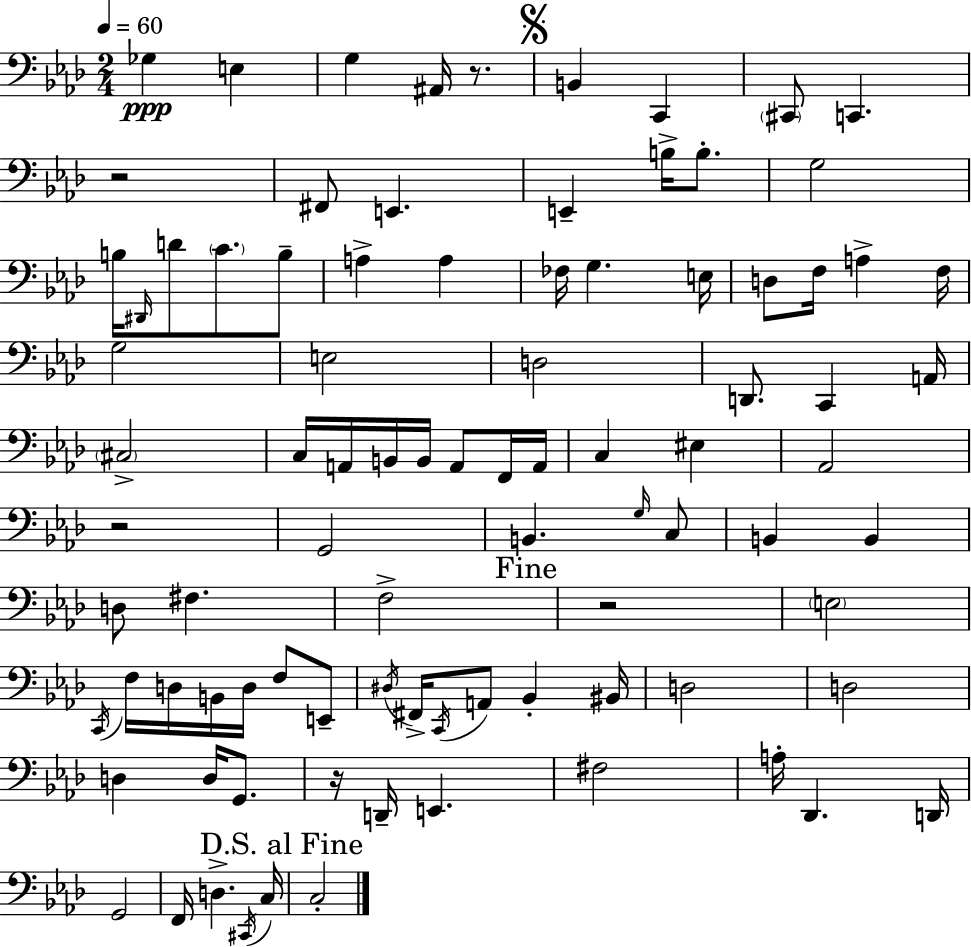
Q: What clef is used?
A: bass